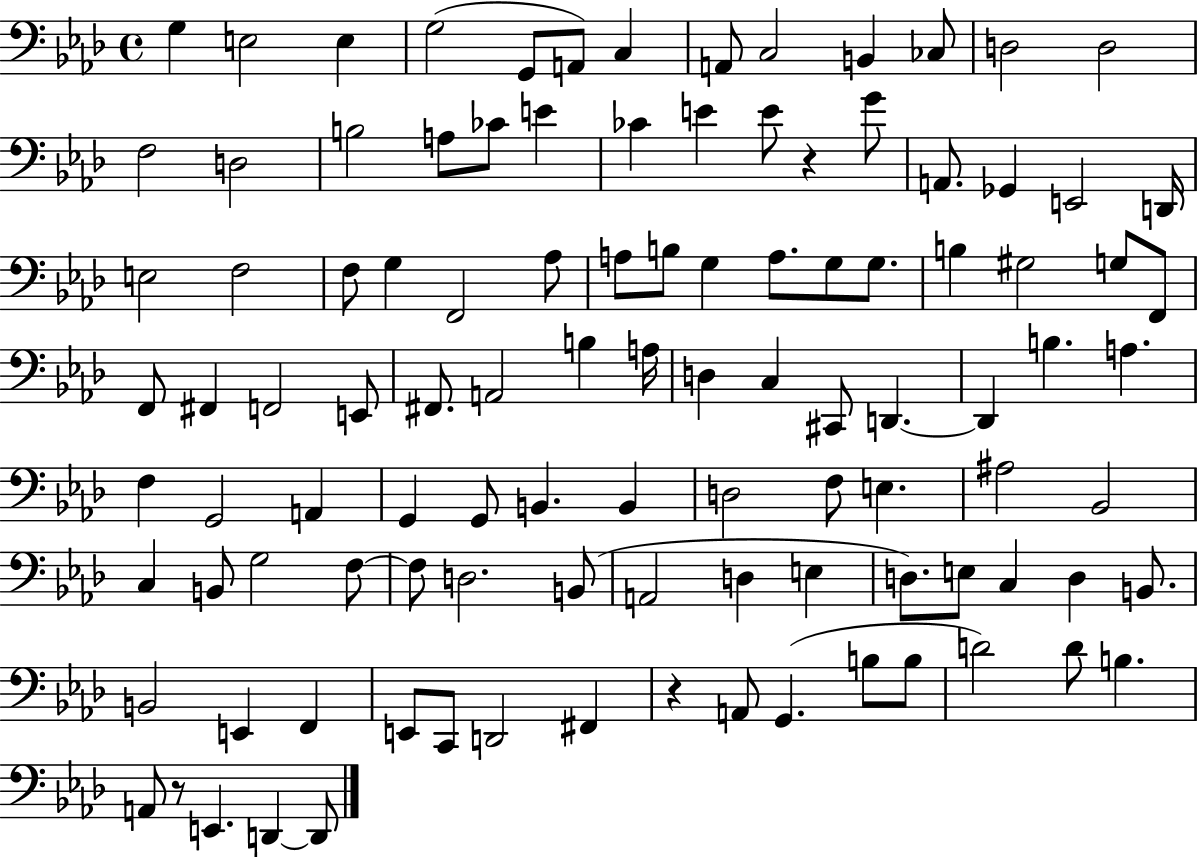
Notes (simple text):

G3/q E3/h E3/q G3/h G2/e A2/e C3/q A2/e C3/h B2/q Cb3/e D3/h D3/h F3/h D3/h B3/h A3/e Cb4/e E4/q Cb4/q E4/q E4/e R/q G4/e A2/e. Gb2/q E2/h D2/s E3/h F3/h F3/e G3/q F2/h Ab3/e A3/e B3/e G3/q A3/e. G3/e G3/e. B3/q G#3/h G3/e F2/e F2/e F#2/q F2/h E2/e F#2/e. A2/h B3/q A3/s D3/q C3/q C#2/e D2/q. D2/q B3/q. A3/q. F3/q G2/h A2/q G2/q G2/e B2/q. B2/q D3/h F3/e E3/q. A#3/h Bb2/h C3/q B2/e G3/h F3/e F3/e D3/h. B2/e A2/h D3/q E3/q D3/e. E3/e C3/q D3/q B2/e. B2/h E2/q F2/q E2/e C2/e D2/h F#2/q R/q A2/e G2/q. B3/e B3/e D4/h D4/e B3/q. A2/e R/e E2/q. D2/q D2/e